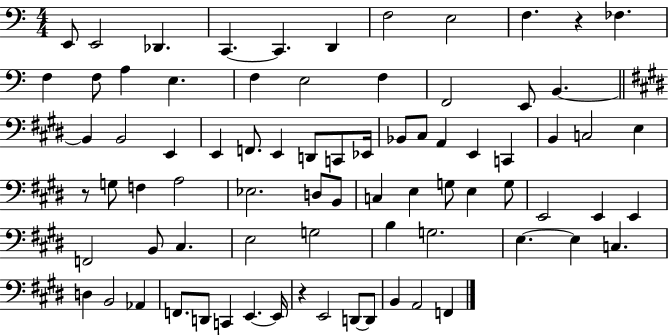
E2/e E2/h Db2/q. C2/q. C2/q. D2/q F3/h E3/h F3/q. R/q Fb3/q. F3/q F3/e A3/q E3/q. F3/q E3/h F3/q F2/h E2/e B2/q. B2/q B2/h E2/q E2/q F2/e. E2/q D2/e C2/e Eb2/s Bb2/e C#3/e A2/q E2/q C2/q B2/q C3/h E3/q R/e G3/e F3/q A3/h Eb3/h. D3/e B2/e C3/q E3/q G3/e E3/q G3/e E2/h E2/q E2/q F2/h B2/e C#3/q. E3/h G3/h B3/q G3/h. E3/q. E3/q C3/q. D3/q B2/h Ab2/q F2/e. D2/e C2/q E2/q. E2/s R/q E2/h D2/e D2/e B2/q A2/h F2/q